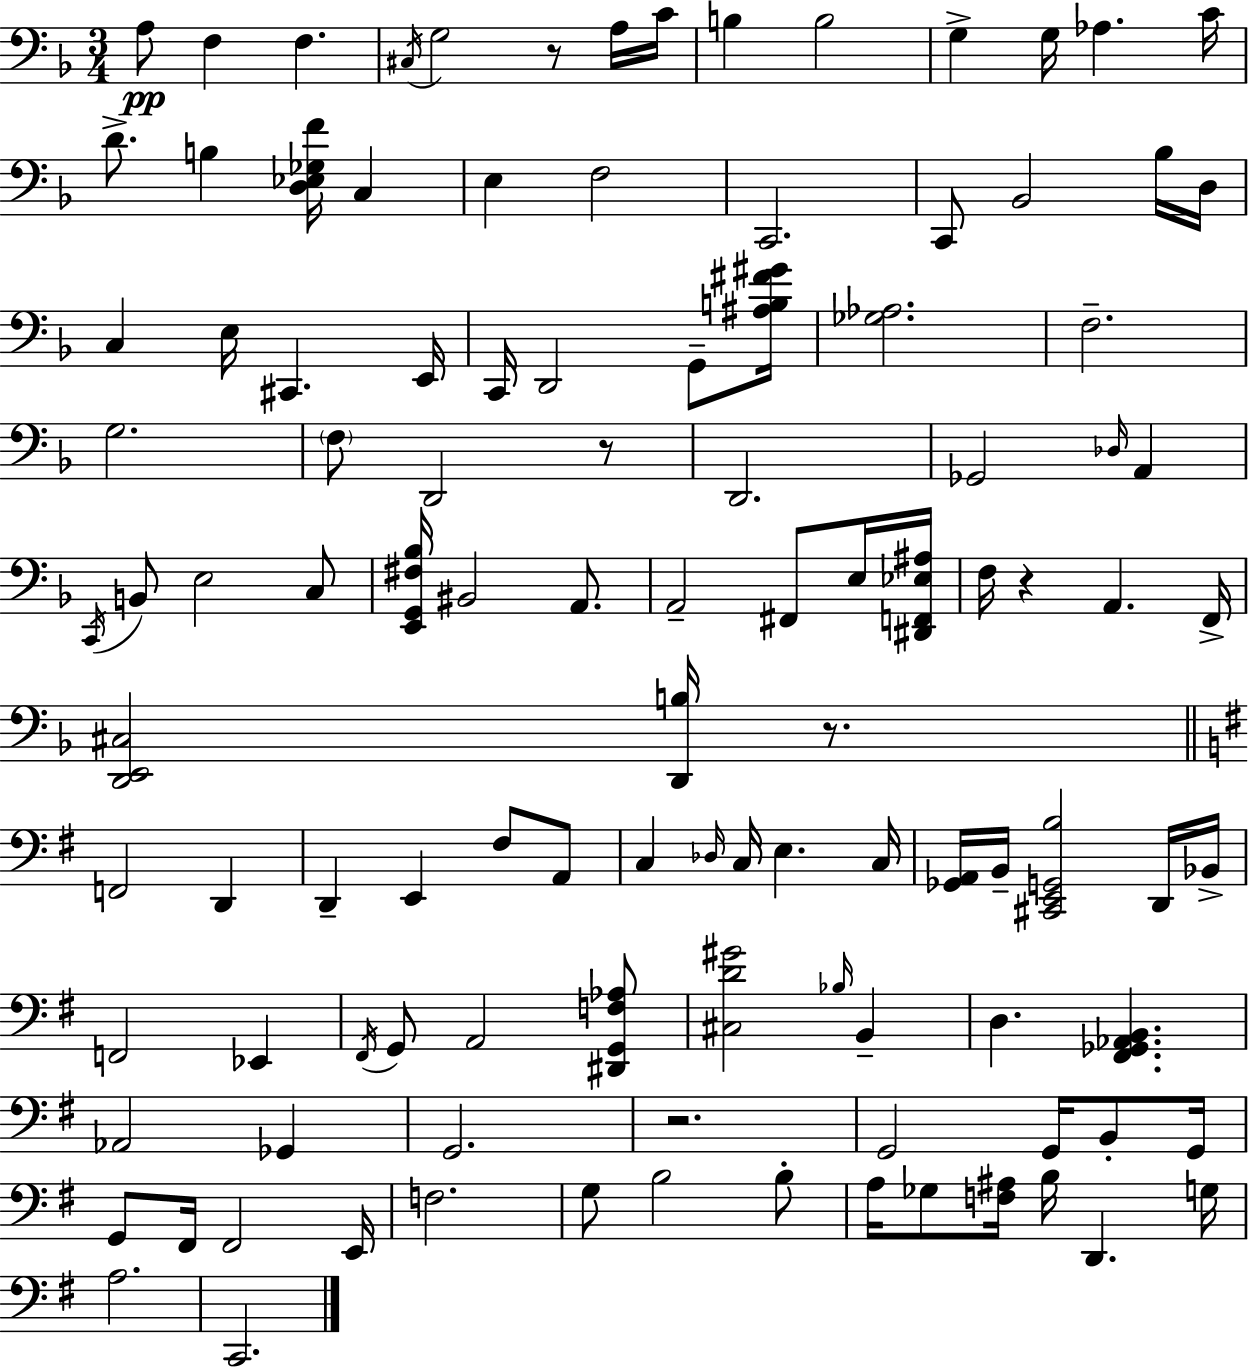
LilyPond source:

{
  \clef bass
  \numericTimeSignature
  \time 3/4
  \key d \minor
  a8\pp f4 f4. | \acciaccatura { cis16 } g2 r8 a16 c'16 | b4 b2 | g4-> g16 aes4. c'16 | \break d'8.-> b4 <d ees ges f'>16 c4 | e4 f2 | c,2. | c,8 bes,2 bes16 d16 | \break c4 e16 cis,4. e,16 | c,16 d,2 g,8-- <ais b fis' gis'>16 | <ges aes>2. | f2.-- | \break g2. | \parenthesize f8 d,2 r8 | d,2. | ges,2 \grace { des16 } a,4 | \break \acciaccatura { c,16 } b,8 e2 c8 | <e, g, fis bes>16 bis,2 a,8. | a,2-- fis,8 e16 <dis, f, ees ais>16 | f16 r4 a,4. f,16-> | \break <d, e, cis>2 <d, b>16 r8. | \bar "||" \break \key g \major f,2 d,4 | d,4-- e,4 fis8 a,8 | c4 \grace { des16 } c16 e4. c16 | <ges, a,>16 b,16-- <cis, e, g, b>2 d,16 bes,16-> | \break f,2 ees,4 | \acciaccatura { fis,16 } g,8 a,2 <dis, g, f aes>8 | <cis d' gis'>2 \grace { bes16 } b,4-- | d4. <fis, ges, aes, b,>4. | \break aes,2 ges,4 | g,2. | r2. | g,2 g,16 b,8-. g,16 | \break g,8 fis,16 fis,2 e,16 | f2. | g8 b2 b8-. | a16 ges8 <f ais>16 b16 d,4. g16 | \break a2. | c,2. | \bar "|."
}